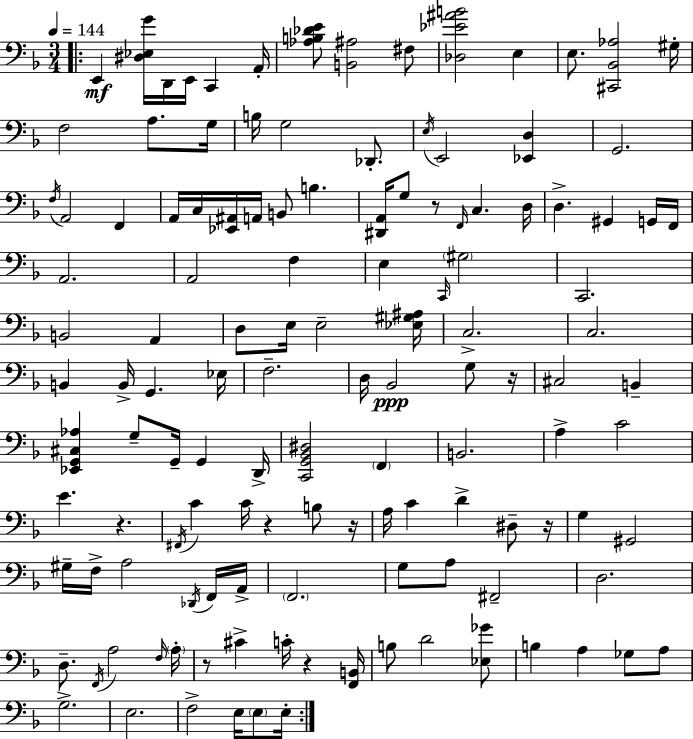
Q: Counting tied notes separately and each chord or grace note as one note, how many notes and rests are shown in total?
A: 128